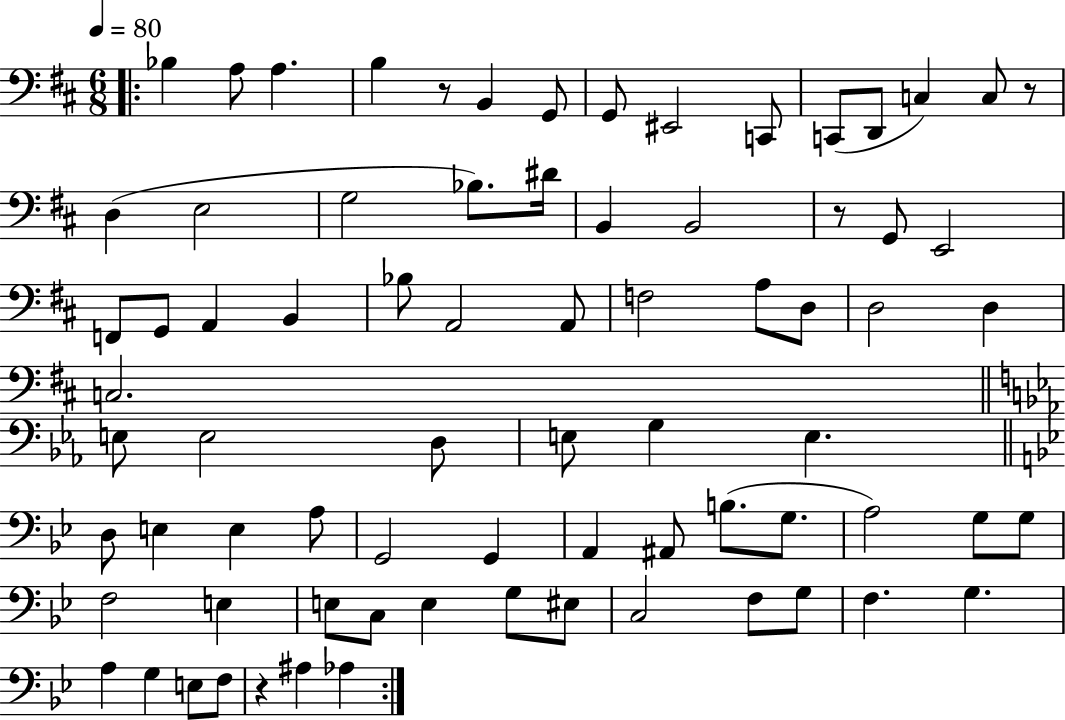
X:1
T:
M:6/8
L:1/8
Q:1/4=80
K:D clef=bass
|: _B,2 A, A,3 | B,2 z B,,2 G,, | G,, ^E,,4 =C,, | (=C,, D,, =C,2) =C, z |
(D,2 E,4 | G,4 _B,3/2) ^D/2 | B,,2 B,,4 | z G,, E,,4 |
=F,, G,, A,,2 B,,2 | _B, A,,4 A,, | =F,4 A, D, | D,4 D,2 |
=C,6 ||
K:Eb clef=bass
=E, =E,4 D, | =E, G,2 =E,3 ||
K:Bb clef=bass
D, =E,2 =E,2 A, | G,,4 G,,2 | A,,2 ^A,, (=B,3/2 G,3/2 | A,4) G, G, |
F,4 =E,2 | =E, C, =E,2 G, ^E, | C,4 F, G, | F,3 G,3 |
A,2 G,2 =E, F, | z2 ^A,2 _A,2 :|